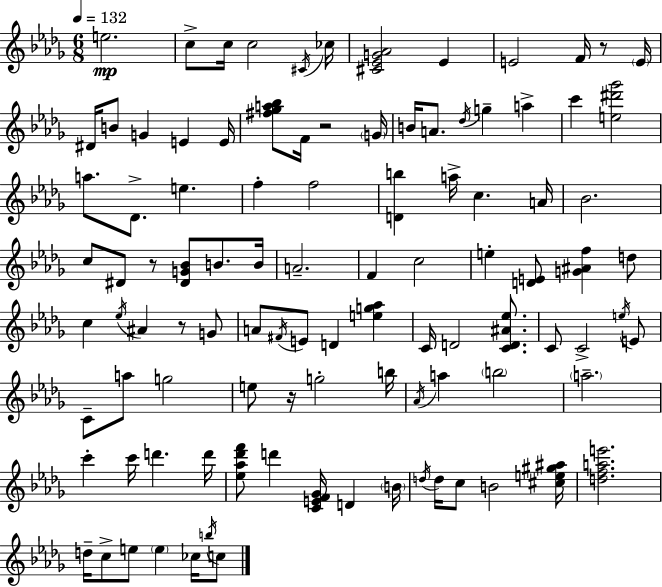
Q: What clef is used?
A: treble